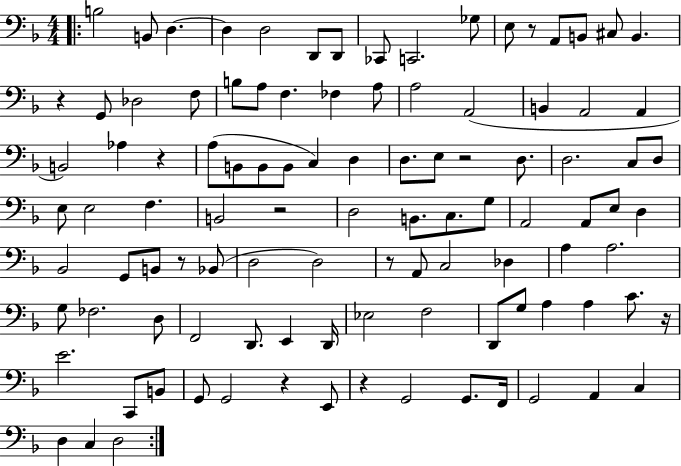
X:1
T:
M:4/4
L:1/8
K:F clef=bass
|: =B,4 =B,, D,3- | D,2 D,4 D,, D,, | _C,, =C,,6 _G, | E, z A,, =B,, ^C, =B,,3 |
z2 G,, _D,4 F, | =B, A, F,3 _F,2 A, | A,4 (A,,4 | =B,,2 A,,4 A,,2 |
=B,,4) _A,2 z2 | (A, =B,, =B,, =B,, C,2) D,2 | D,3/2 E, z4 D,3/2 | D,6 C, D, |
E, E,4 F,3 | =B,,4 z4 | D,4 =B,,3/2 C,3/2 G, | A,,4 A,, E, D,2 |
B,,4 G,, =B,, z (_B,, | D,4 D,4) | z A,, C,4 _D,2 | A,2 A,6 |
G, _F,6 D, | F,,4 D,,3/2 E,,2 D,,/2 | _E,4 F,4 | D,, G, A,2 A,2 C3/2 z/2 |
E6 C,, =B,, | G,, G,,4 z2 E,, | z2 G,,4 G,,3/2 F,,/2 | G,,4 A,,2 C,2 |
D,2 C,2 D,4 :|